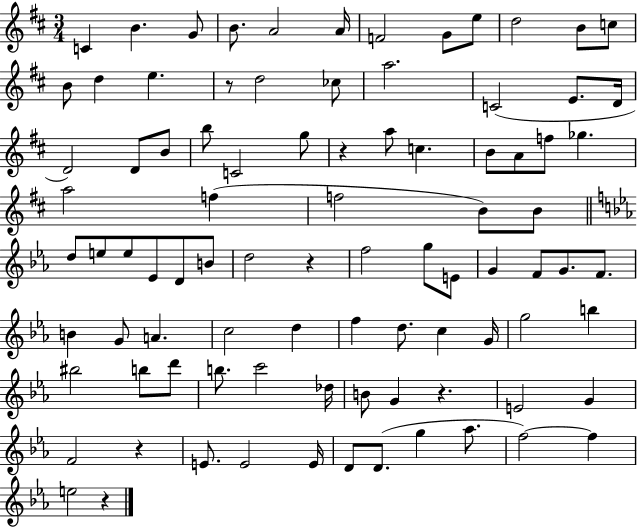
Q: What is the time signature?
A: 3/4